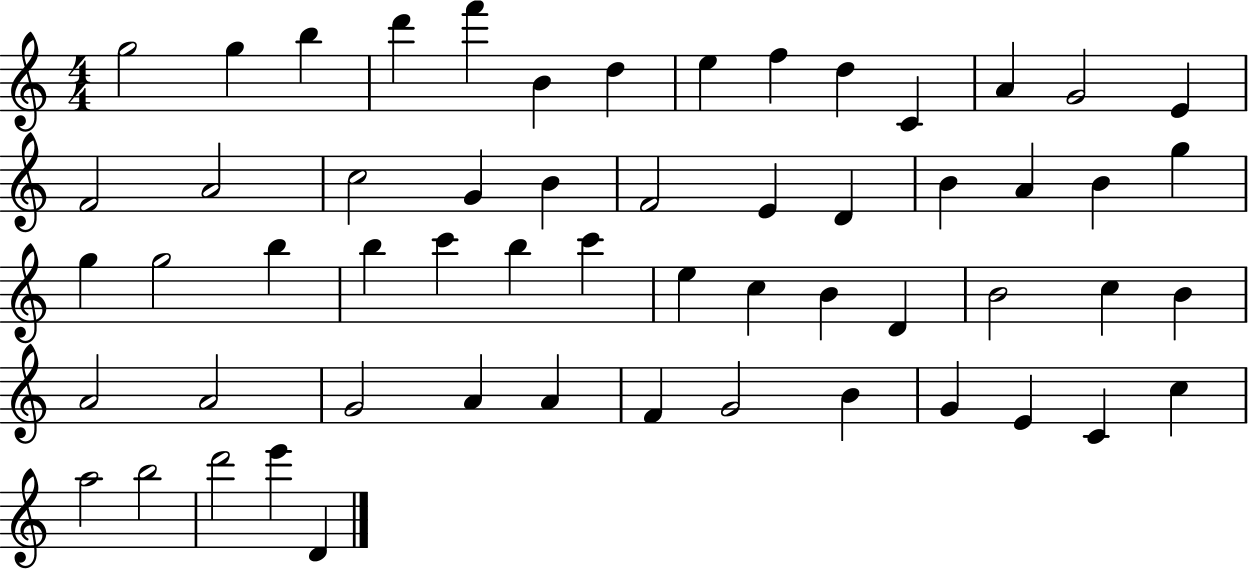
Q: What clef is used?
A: treble